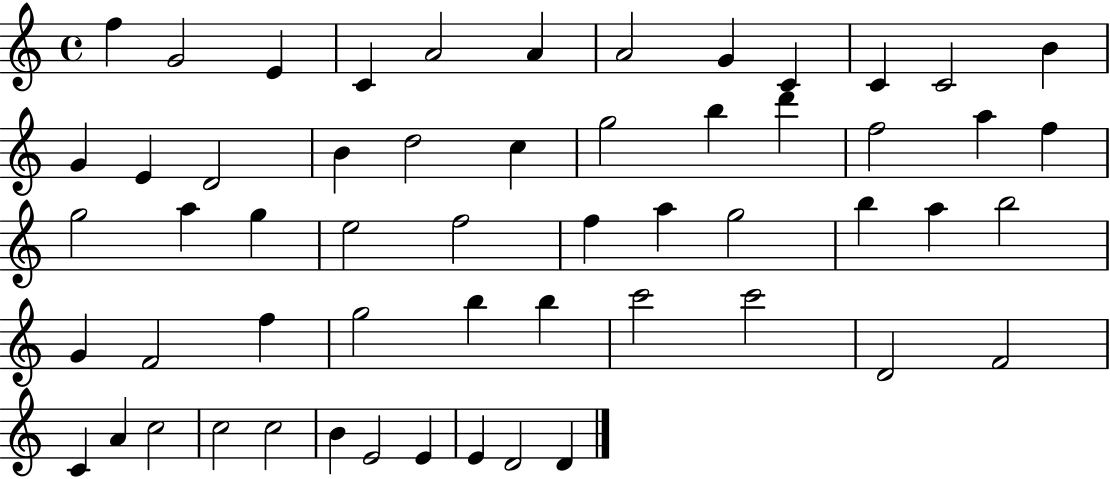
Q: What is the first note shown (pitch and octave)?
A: F5